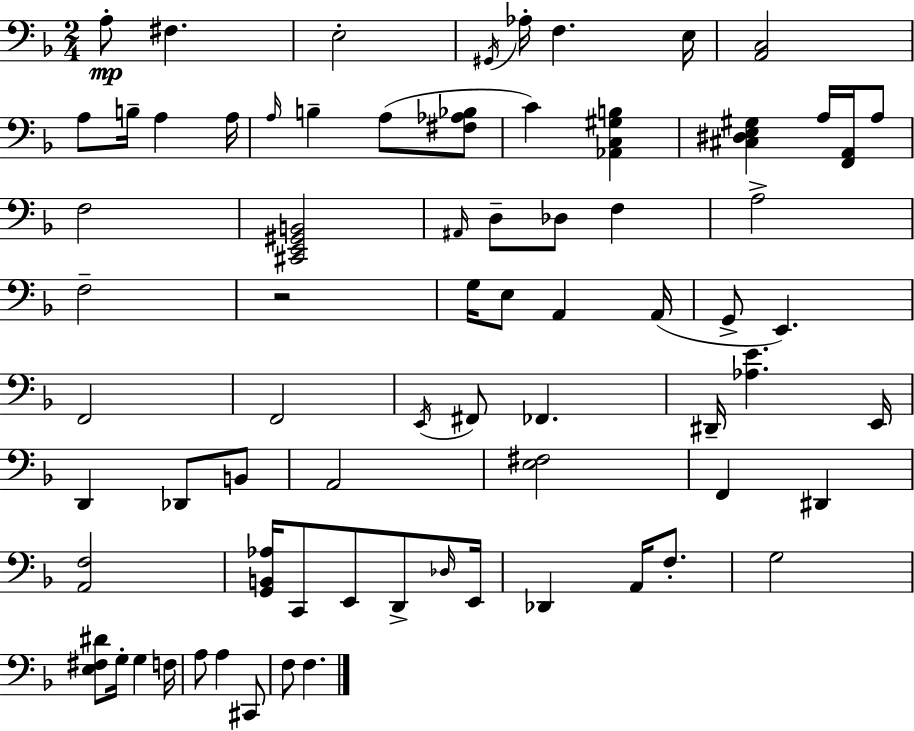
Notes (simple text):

A3/e F#3/q. E3/h {G#2/s} Ab3/s F3/q. E3/s [A2,C3]/h A3/e B3/s A3/q A3/s {A3/s} B3/q A3/e [F#3,Ab3,Bb3]/e C4/q [Ab2,C3,G#3,B3]/q [C#3,D#3,E3,G#3]/q A3/s [F2,A2]/s A3/e F3/h [C#2,E2,G#2,B2]/h {A#2/s} D3/e Db3/e F3/q A3/h F3/h R/h G3/s E3/e A2/q A2/s G2/e E2/q. F2/h F2/h {E2/s} F#2/e Fb2/q. D#2/s [Ab3,E4]/q. E2/s D2/q Db2/e B2/e A2/h [E3,F#3]/h F2/q D#2/q [A2,F3]/h [G2,B2,Ab3]/s C2/e E2/e D2/e {Db3/s} E2/s Db2/q A2/s F3/e. G3/h [E3,F#3,D#4]/e G3/s G3/q F3/s A3/e A3/q C#2/e F3/e F3/q.